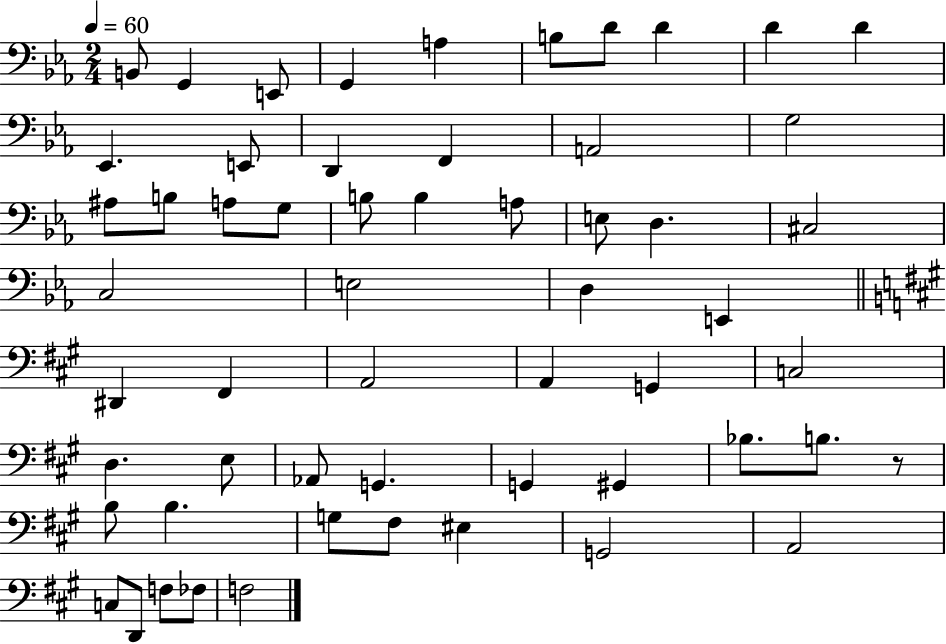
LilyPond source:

{
  \clef bass
  \numericTimeSignature
  \time 2/4
  \key ees \major
  \tempo 4 = 60
  b,8 g,4 e,8 | g,4 a4 | b8 d'8 d'4 | d'4 d'4 | \break ees,4. e,8 | d,4 f,4 | a,2 | g2 | \break ais8 b8 a8 g8 | b8 b4 a8 | e8 d4. | cis2 | \break c2 | e2 | d4 e,4 | \bar "||" \break \key a \major dis,4 fis,4 | a,2 | a,4 g,4 | c2 | \break d4. e8 | aes,8 g,4. | g,4 gis,4 | bes8. b8. r8 | \break b8 b4. | g8 fis8 eis4 | g,2 | a,2 | \break c8 d,8 f8 fes8 | f2 | \bar "|."
}